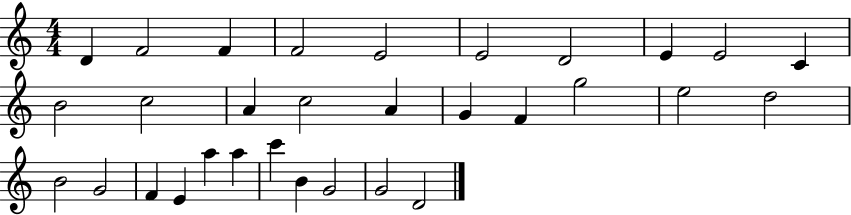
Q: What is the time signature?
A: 4/4